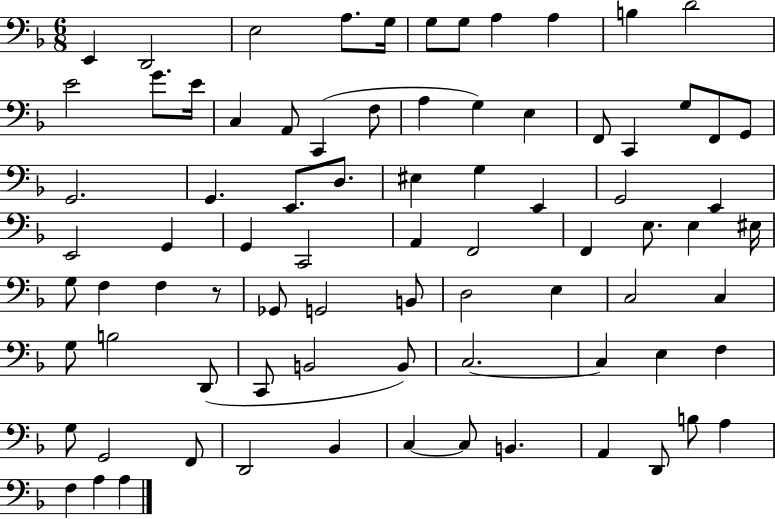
E2/q D2/h E3/h A3/e. G3/s G3/e G3/e A3/q A3/q B3/q D4/h E4/h G4/e. E4/s C3/q A2/e C2/q F3/e A3/q G3/q E3/q F2/e C2/q G3/e F2/e G2/e G2/h. G2/q. E2/e. D3/e. E#3/q G3/q E2/q G2/h E2/q E2/h G2/q G2/q C2/h A2/q F2/h F2/q E3/e. E3/q E#3/s G3/e F3/q F3/q R/e Gb2/e G2/h B2/e D3/h E3/q C3/h C3/q G3/e B3/h D2/e C2/e B2/h B2/e C3/h. C3/q E3/q F3/q G3/e G2/h F2/e D2/h Bb2/q C3/q C3/e B2/q. A2/q D2/e B3/e A3/q F3/q A3/q A3/q